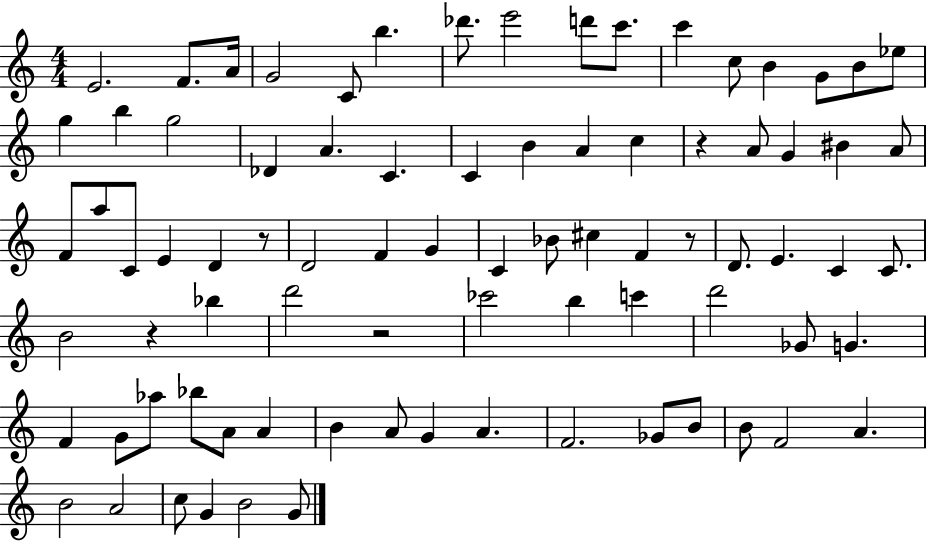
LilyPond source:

{
  \clef treble
  \numericTimeSignature
  \time 4/4
  \key c \major
  e'2. f'8. a'16 | g'2 c'8 b''4. | des'''8. e'''2 d'''8 c'''8. | c'''4 c''8 b'4 g'8 b'8 ees''8 | \break g''4 b''4 g''2 | des'4 a'4. c'4. | c'4 b'4 a'4 c''4 | r4 a'8 g'4 bis'4 a'8 | \break f'8 a''8 c'8 e'4 d'4 r8 | d'2 f'4 g'4 | c'4 bes'8 cis''4 f'4 r8 | d'8. e'4. c'4 c'8. | \break b'2 r4 bes''4 | d'''2 r2 | ces'''2 b''4 c'''4 | d'''2 ges'8 g'4. | \break f'4 g'8 aes''8 bes''8 a'8 a'4 | b'4 a'8 g'4 a'4. | f'2. ges'8 b'8 | b'8 f'2 a'4. | \break b'2 a'2 | c''8 g'4 b'2 g'8 | \bar "|."
}